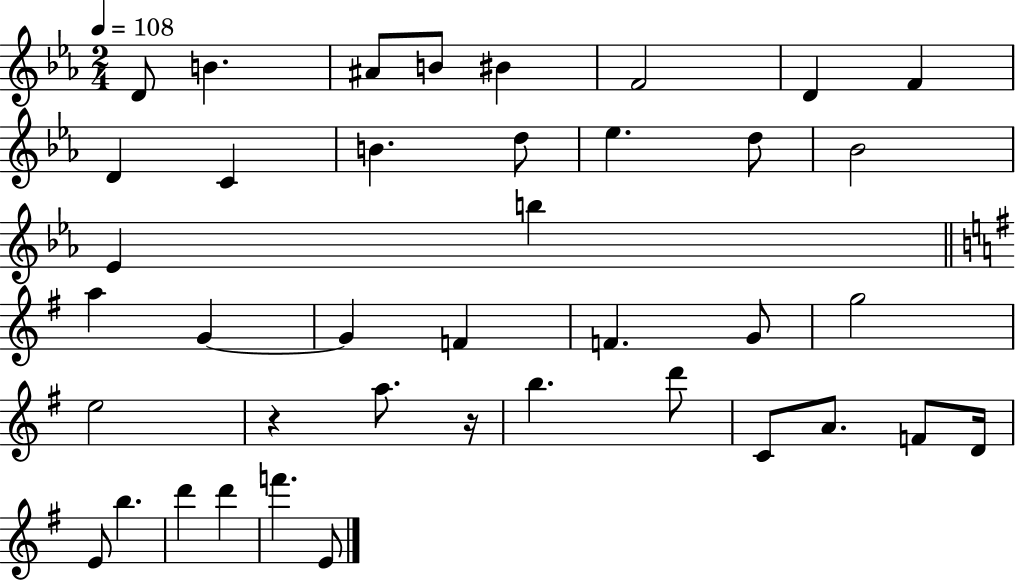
{
  \clef treble
  \numericTimeSignature
  \time 2/4
  \key ees \major
  \tempo 4 = 108
  d'8 b'4. | ais'8 b'8 bis'4 | f'2 | d'4 f'4 | \break d'4 c'4 | b'4. d''8 | ees''4. d''8 | bes'2 | \break ees'4 b''4 | \bar "||" \break \key g \major a''4 g'4~ | g'4 f'4 | f'4. g'8 | g''2 | \break e''2 | r4 a''8. r16 | b''4. d'''8 | c'8 a'8. f'8 d'16 | \break e'8 b''4. | d'''4 d'''4 | f'''4. e'8 | \bar "|."
}